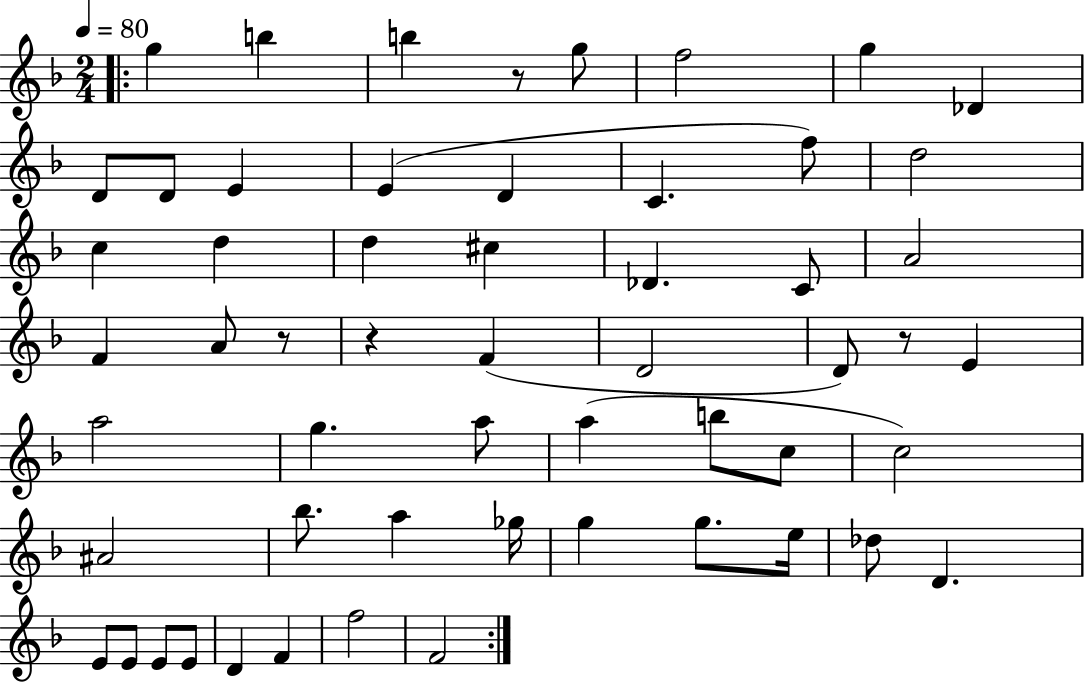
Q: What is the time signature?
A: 2/4